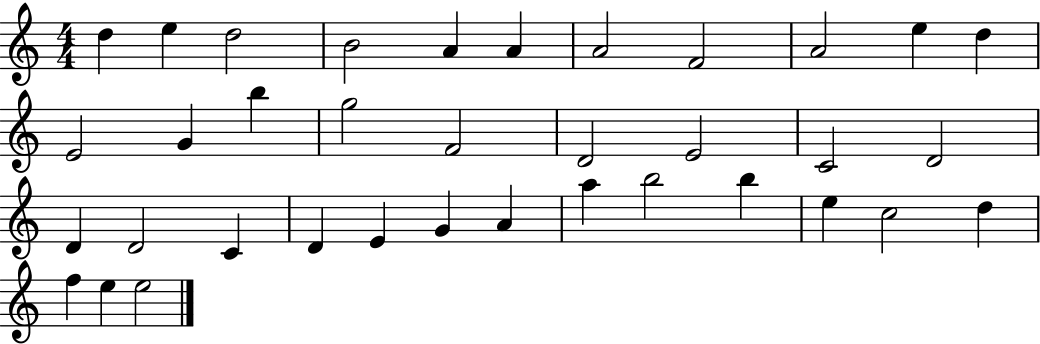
X:1
T:
M:4/4
L:1/8
K:C
d2 e2 d4 | B4 A2 A2 | A4 F4 | A4 e2 d2 |
E4 G2 b2 | g4 F4 | D4 E4 | C4 D4 |
D2 D4 C2 | D2 E2 G2 A2 | a2 b4 b2 | e2 c4 d2 |
f2 e2 e4 |]